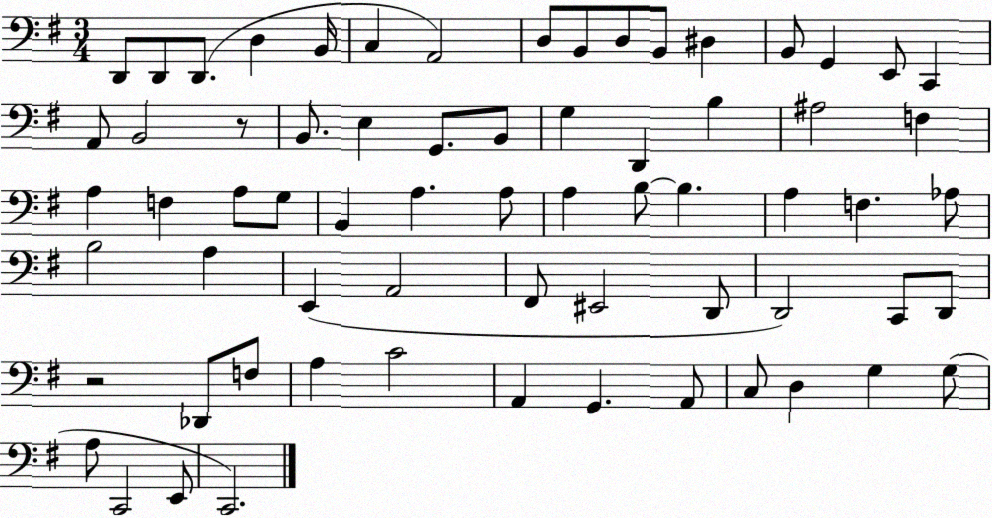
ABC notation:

X:1
T:
M:3/4
L:1/8
K:G clef=bass
D,, D,, (D,,3/2 D,2 B,,/2 | C,2 A,,4) | D, B,, D, B,, ^D,2 | B,, G,,2 E,, C,,2 |
A,, B,,4 z | B,,3/2 E,2 G,,3/2 B,, | G,2 D,,2 B,2 | ^A,4 =F,2 |
A,2 =F,2 A, G, | B,,2 A,3 A, | A,2 B,- B,3 | A,2 =F,3 _A, |
B,4 A,2 | (E,,2 A,,4 | F,, ^E,,4 D,, | D,,4) C,, D,, |
z4 _D,, =F, | A,2 C4 | A,,2 G,,3 A,, | C, D,2 G,2 (G, |
A, C,,4 E,, | C,,6) |]